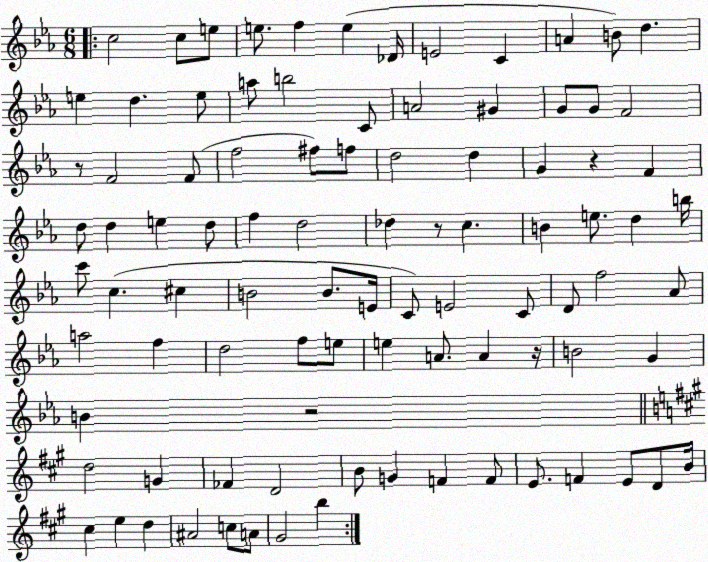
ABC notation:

X:1
T:
M:6/8
L:1/8
K:Eb
|: c4 c =e | =e3/2 f2 (=e2 _D/2 | =E4 C2 | =A2 =B) d3 |
=e2 d3 =e | =a =b4 C | =A4 ^G2 | G G F4 |
z F4 (F | f4 ^f) =f | d4 d2 | G2 z2 F2 |
d d2 =e2 d | f2 d4 | _d2 z c3 | =B2 =e3/2 d2 =b/2 |
c' (c3 ^c2 | =B4 =B3/2 =E/2 | C) =E4 C | D f4 A |
=a4 f2 | d4 f =e | =e2 =A3/2 =A2 z/2 | =B4 G2 |
=B2 z4 ||
K:A
d4 =G2 | _F2 D4 | B =G2 =F2 =F | E3/2 =F2 E D B/2 |
c2 e2 d2 | ^A4 =c =A | G4 b2 :|